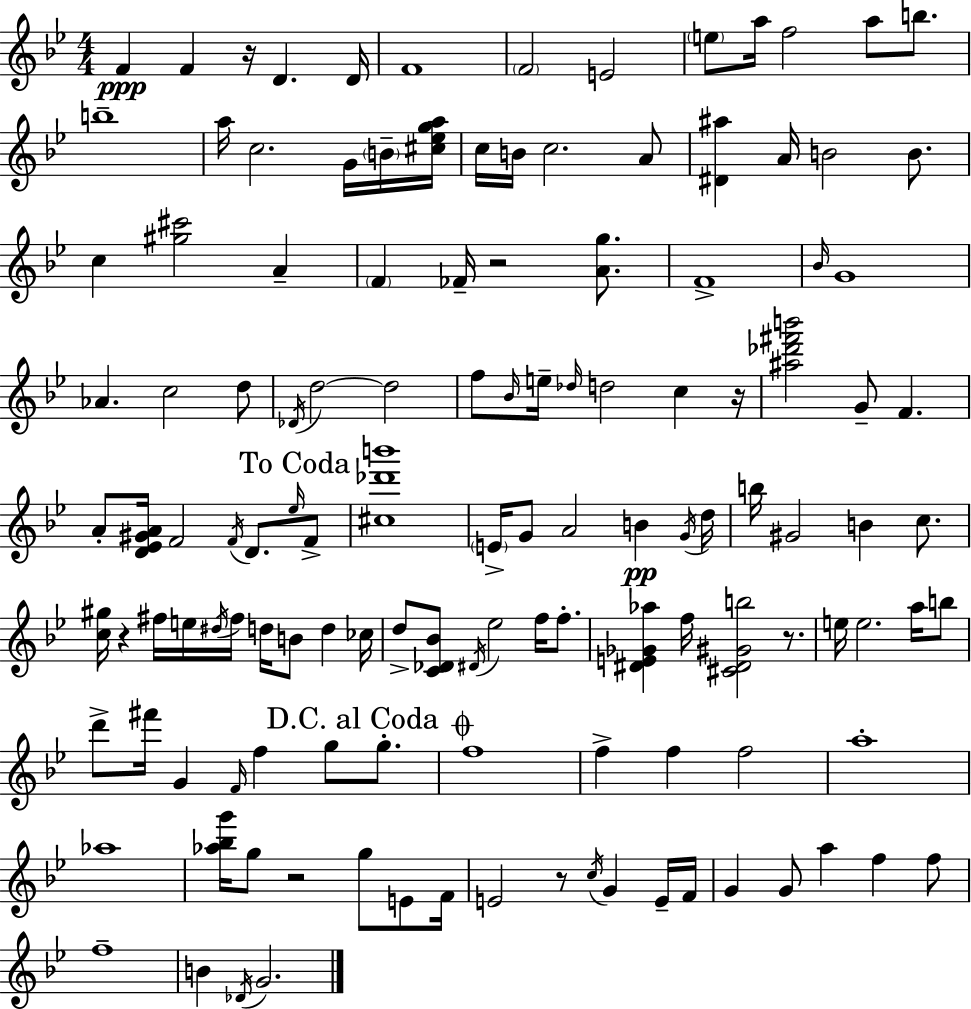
F4/q F4/q R/s D4/q. D4/s F4/w F4/h E4/h E5/e A5/s F5/h A5/e B5/e. B5/w A5/s C5/h. G4/s B4/s [C#5,Eb5,G5,A5]/s C5/s B4/s C5/h. A4/e [D#4,A#5]/q A4/s B4/h B4/e. C5/q [G#5,C#6]/h A4/q F4/q Fb4/s R/h [A4,G5]/e. F4/w {Bb4/s} G4/w Ab4/q. C5/h D5/e {Db4/s} D5/h D5/h F5/e {Bb4/s} E5/s {Db5/s} D5/h C5/q R/s [A#5,Db6,F#6,B6]/h G4/e F4/q. A4/e [D4,Eb4,G#4,A4]/s F4/h {F4/s} D4/e. {Eb5/s} F4/e [C#5,Db6,B6]/w E4/s G4/e A4/h B4/q {G4/s} D5/s B5/s G#4/h B4/q C5/e. [C5,G#5]/s R/q F#5/s E5/s {D#5/s} F#5/s D5/s B4/e D5/q Cb5/s D5/e [C4,Db4,Bb4]/e {D#4/s} Eb5/h F5/s F5/e. [D#4,E4,Gb4,Ab5]/q F5/s [C#4,D#4,G#4,B5]/h R/e. E5/s E5/h. A5/s B5/e D6/e F#6/s G4/q {F4/s} F5/q G5/e G5/e. F5/w F5/q F5/q F5/h A5/w Ab5/w [Ab5,Bb5,G6]/s G5/e R/h G5/e E4/e F4/s E4/h R/e {C5/s} G4/q E4/s F4/s G4/q G4/e A5/q F5/q F5/e F5/w B4/q {Db4/s} G4/h.